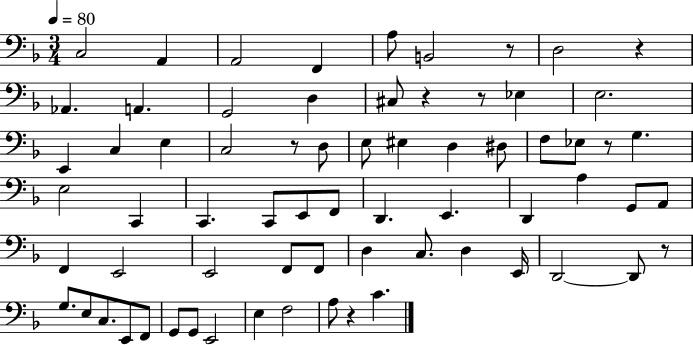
X:1
T:
M:3/4
L:1/8
Q:1/4=80
K:F clef=bass
C,4 A,,2 | A,,4 F,,2 | A, =B,,4 z | D,4 z2 |
_A,,3 =A,,3 | G,,4 D,2 | ^C, z2 z _E,2 | E,6 |
E,,2 C,2 E,2 | C,4 z D, | E, ^E,2 D,2 ^D, | F, _E, z G,3 |
E,4 C,,2 | C,,3 C,, E,, F,, | D,,3 E,,3 | D,,2 A,2 G,, A,, |
F,,2 E,,4 | E,,4 F,, F,, | D,2 C,3/2 D,2 E,,/2 | D,,4- D,, z |
G,3/2 E, C,3/2 E,, F,, | G,, G,, E,,4 | E,2 F,4 | A, z2 C3 |]